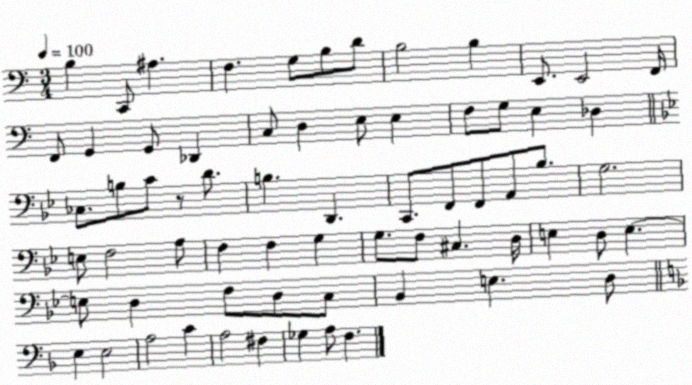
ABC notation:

X:1
T:
M:3/4
L:1/8
Q:1/4=100
K:C clef=bass
B,2 C,, ^A,3 | F,3 G, B, D | B,4 B,2 | E,,3/2 E,,4 F,,/2 |
F,, G,,2 G,, _D,,2 | C, D,2 E, E,2 | F, G, E,2 _D,2 ||
K:Bb clef=bass
_C,3/2 =B, =C z D3/2 | =B,3 D,,3 | C,,3/2 F,, F,, A,, B,3/2 | G,6 |
=E, F,4 A, | F,2 F,2 G,2 | G,3/2 F, ^C,3 D,/2 | =E,2 D, =E,3- |
=E, D,2 F, D, C, | B,,2 =E,3 D, ||
K:Dm clef=bass
E,2 E,4 | A,4 C2 | A,4 ^F,2 | _G,2 A, F,3 |]